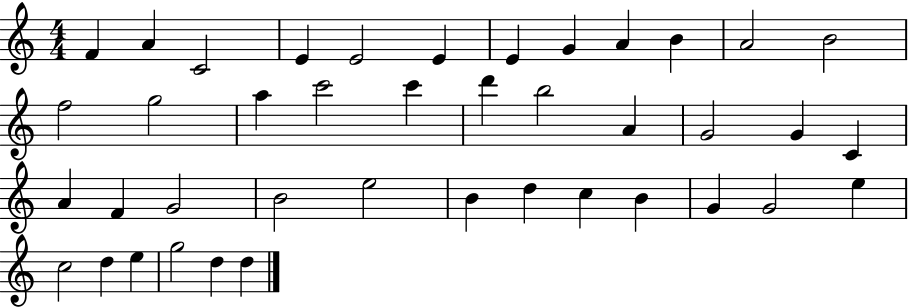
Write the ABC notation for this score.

X:1
T:
M:4/4
L:1/8
K:C
F2 A2 C4 | E2 E4 E2 | E2 G2 A2 B2 | A4 B4 |
f4 g4 | a2 c'4 c'2 | d'2 b4 A2 | G4 G2 C2 |
A2 F2 G4 | B4 e4 | B2 d2 c2 B2 | G2 G4 e2 |
c4 d2 e2 | g4 d2 d2 |]